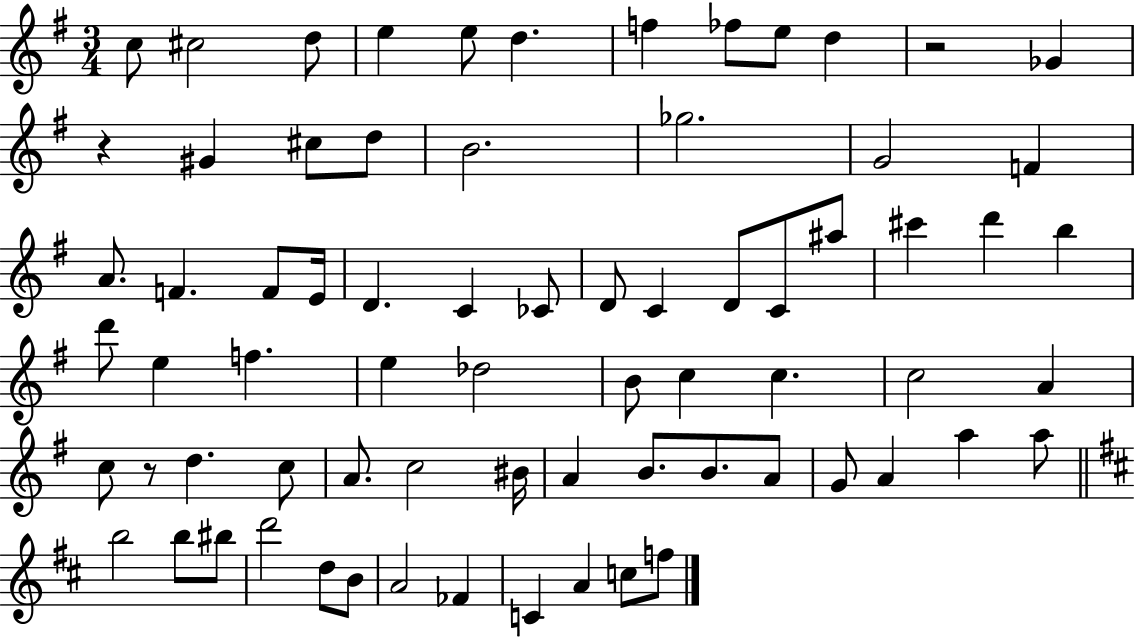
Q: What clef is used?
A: treble